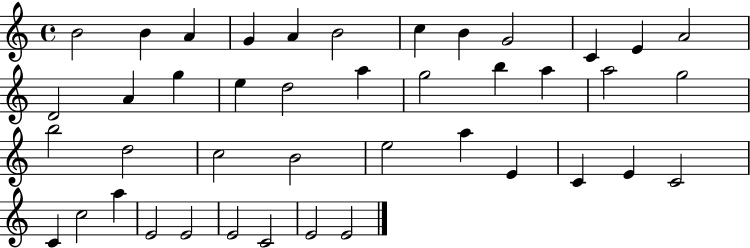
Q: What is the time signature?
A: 4/4